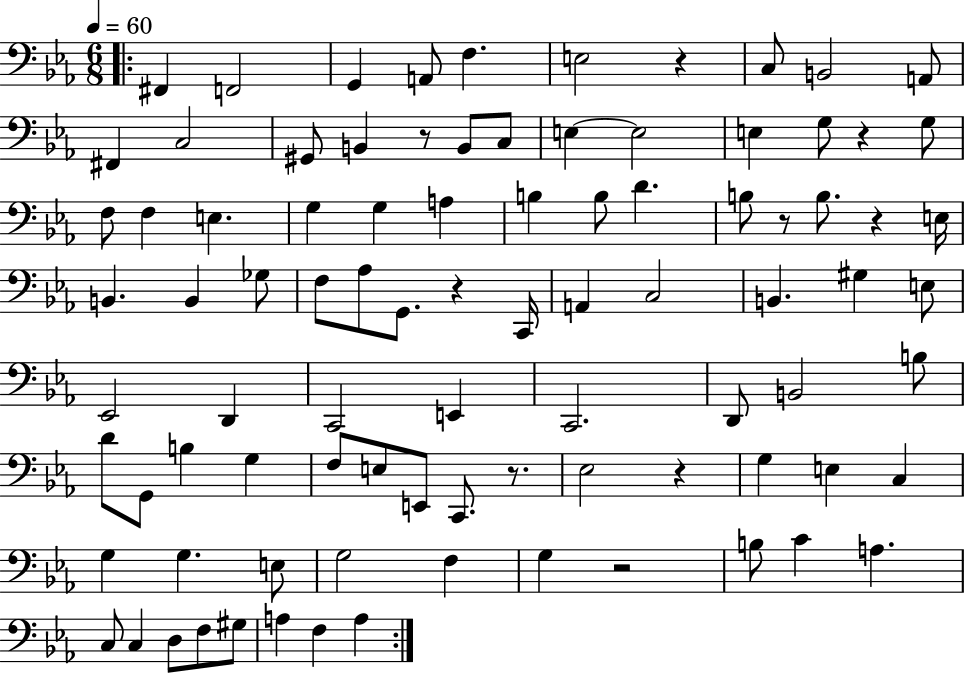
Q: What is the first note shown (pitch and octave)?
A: F#2